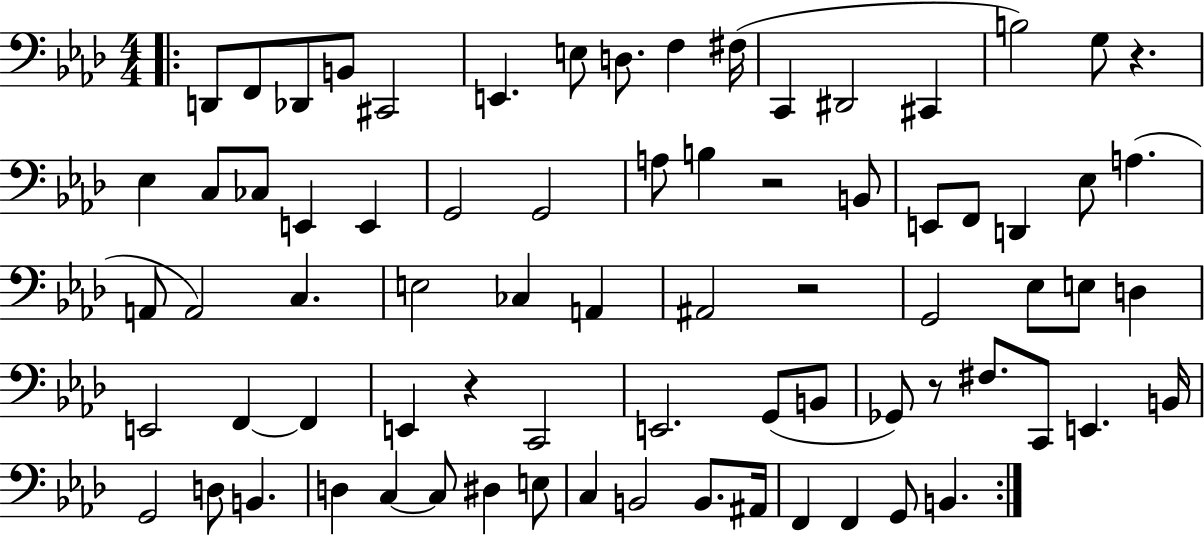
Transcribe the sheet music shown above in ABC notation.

X:1
T:
M:4/4
L:1/8
K:Ab clef=bass
|: =D,, F,, _D,, =B,, ^C,,4 | =E,,3 =E, =D,3/2 F,2 (^F,/2 | C,,2 ^D,,4 ^C,,2 | =B,4) G, z3 |
E,2 C, _C, =E,,2 =E,,2 | G,,4 G,,4 | =A, =B,2 z4 =B,, | =E,, F,, =D,,2 _E, (=A,3 |
=A,, =A,,4) C,3 | =E,4 _C,2 =A,,2 | ^A,,4 z4 | G,,4 E, =E, =D,2 |
=E,,4 F,,2- F,,2 | =E,,2 z2 C,,4 | =E,,6 (G,, =B,, | _G,,) z ^F,3/2 C,, =E,,3 =B,,/2 |
G,,4 =D, =B,,3 | =D,2 C,2- C, ^D,2 =E, | C,2 =B,,4 =B,,3/2 ^A,,/2 | F,,2 F,,2 G,, =B,,3 :|